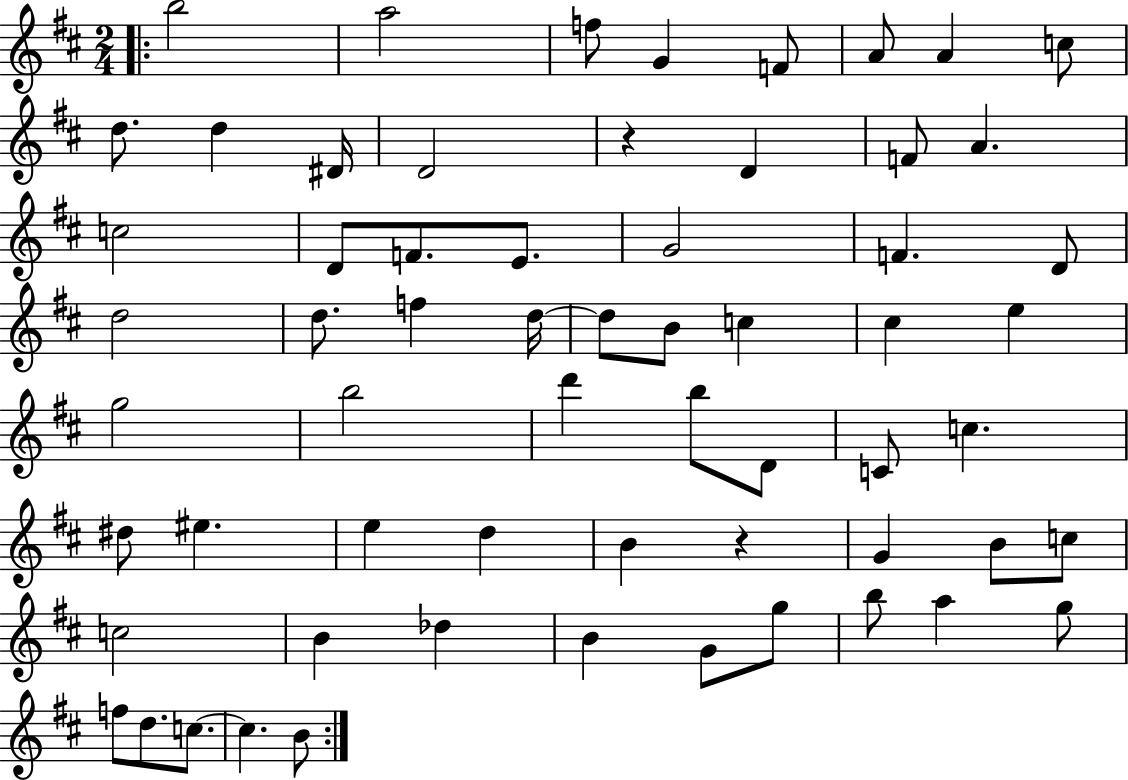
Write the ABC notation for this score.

X:1
T:
M:2/4
L:1/8
K:D
|: b4 | a4 | =f G2 =F | A A2 =c |
d3/2 d2 ^D/2 | D4 | z2 D2 | =F A3 |
=c4 | D =F3/2 E3/2 | G4 | =F3 D |
d4 | d3/2 =f2 d/2- | d B =c2 | c2 e2 |
g4 | b4 | d'2 b D | =C =c3 |
^d ^e3 | e2 d2 | B2 z2 | G2 B =c |
=c4 | B2 _d2 | B2 G g | b a2 g |
=f d3/2 =c3/2- | =c3 B :|